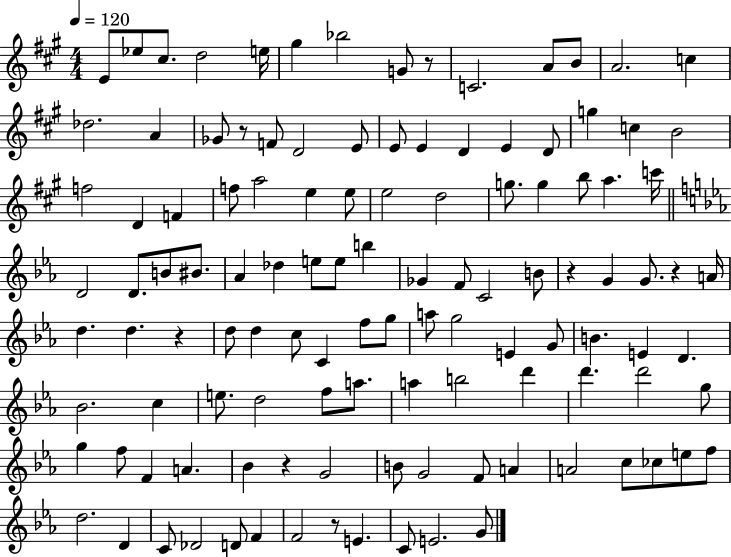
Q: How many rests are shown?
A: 7